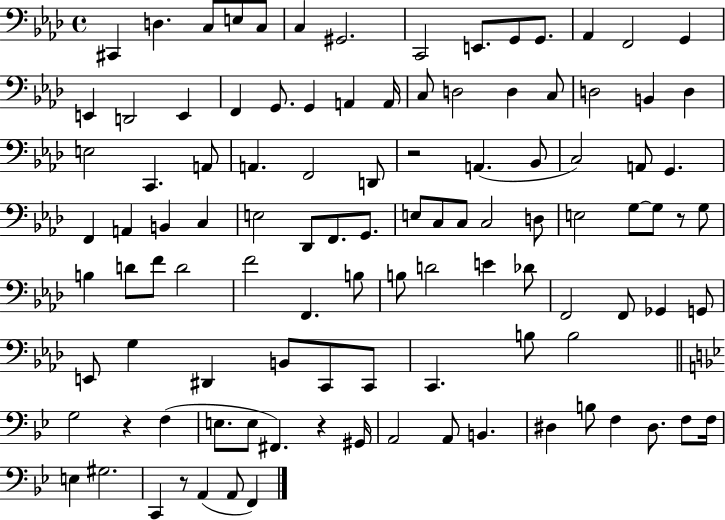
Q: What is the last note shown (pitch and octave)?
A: F2